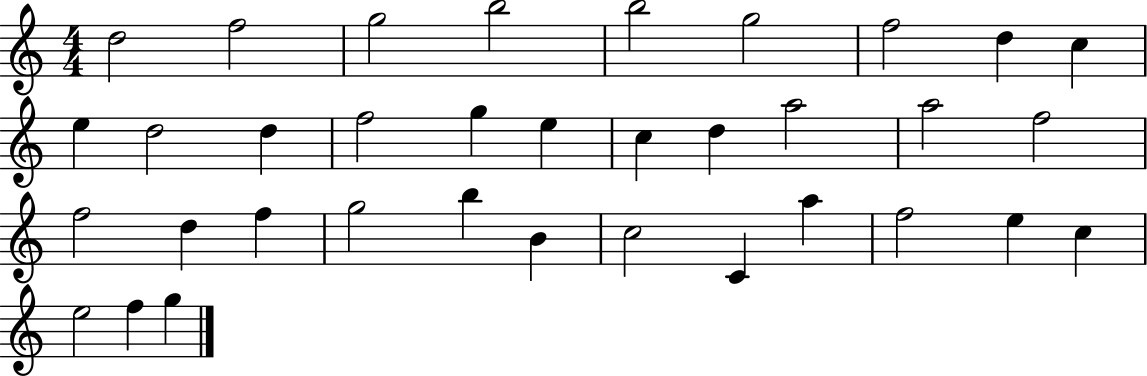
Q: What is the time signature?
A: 4/4